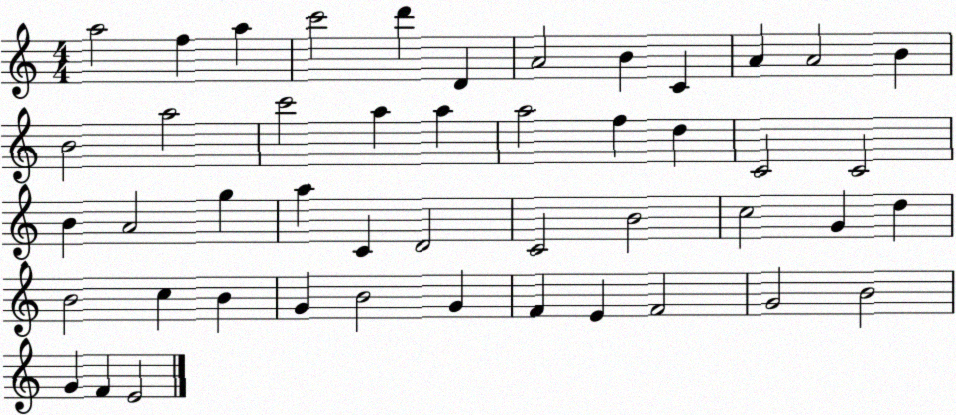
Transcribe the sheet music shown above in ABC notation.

X:1
T:
M:4/4
L:1/8
K:C
a4 f2 a2 | c'4 d'2 D2 | A4 B2 C2 | A2 A4 B2 |
B4 a4 | c'4 a2 a2 | a4 f2 d2 | C4 C4 |
B2 A4 g2 | a2 C2 D4 | C4 B4 | c4 G2 d2 |
B4 c2 B2 | G2 B4 G2 | F2 E2 F4 | G4 B4 |
G2 F2 E4 |]